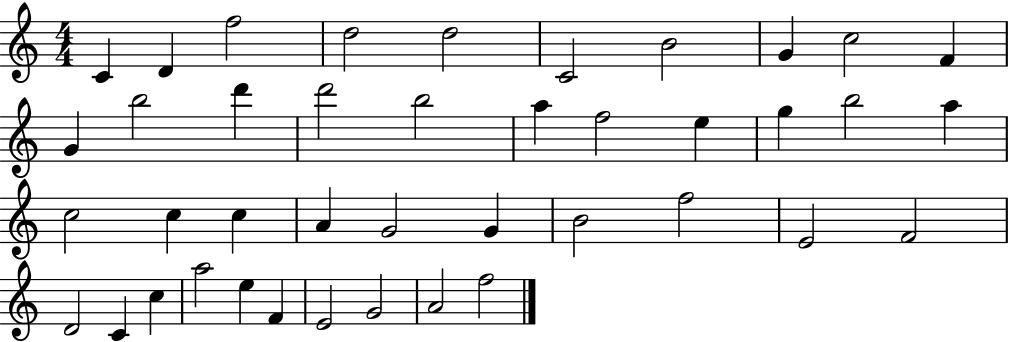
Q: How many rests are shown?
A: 0